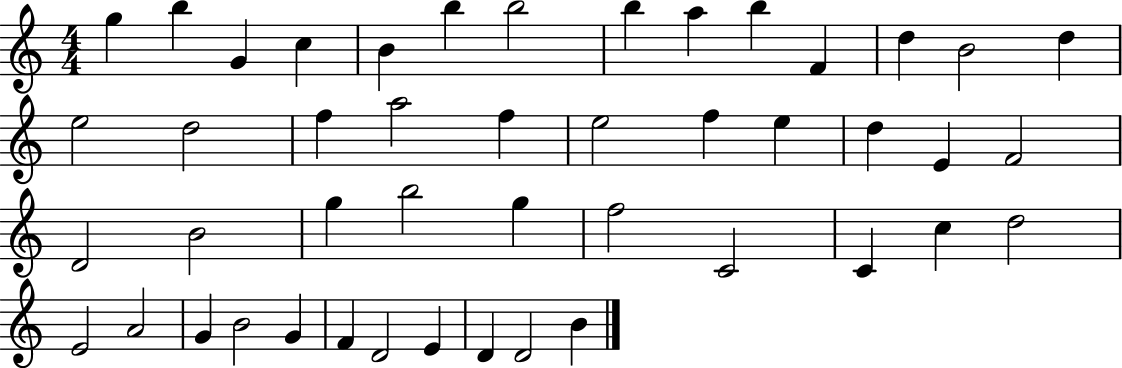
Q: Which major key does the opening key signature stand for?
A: C major